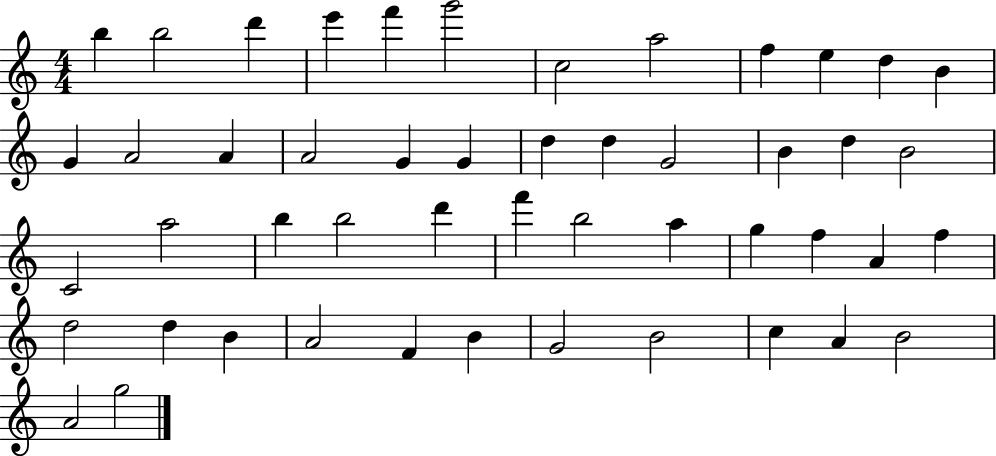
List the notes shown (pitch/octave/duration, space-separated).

B5/q B5/h D6/q E6/q F6/q G6/h C5/h A5/h F5/q E5/q D5/q B4/q G4/q A4/h A4/q A4/h G4/q G4/q D5/q D5/q G4/h B4/q D5/q B4/h C4/h A5/h B5/q B5/h D6/q F6/q B5/h A5/q G5/q F5/q A4/q F5/q D5/h D5/q B4/q A4/h F4/q B4/q G4/h B4/h C5/q A4/q B4/h A4/h G5/h